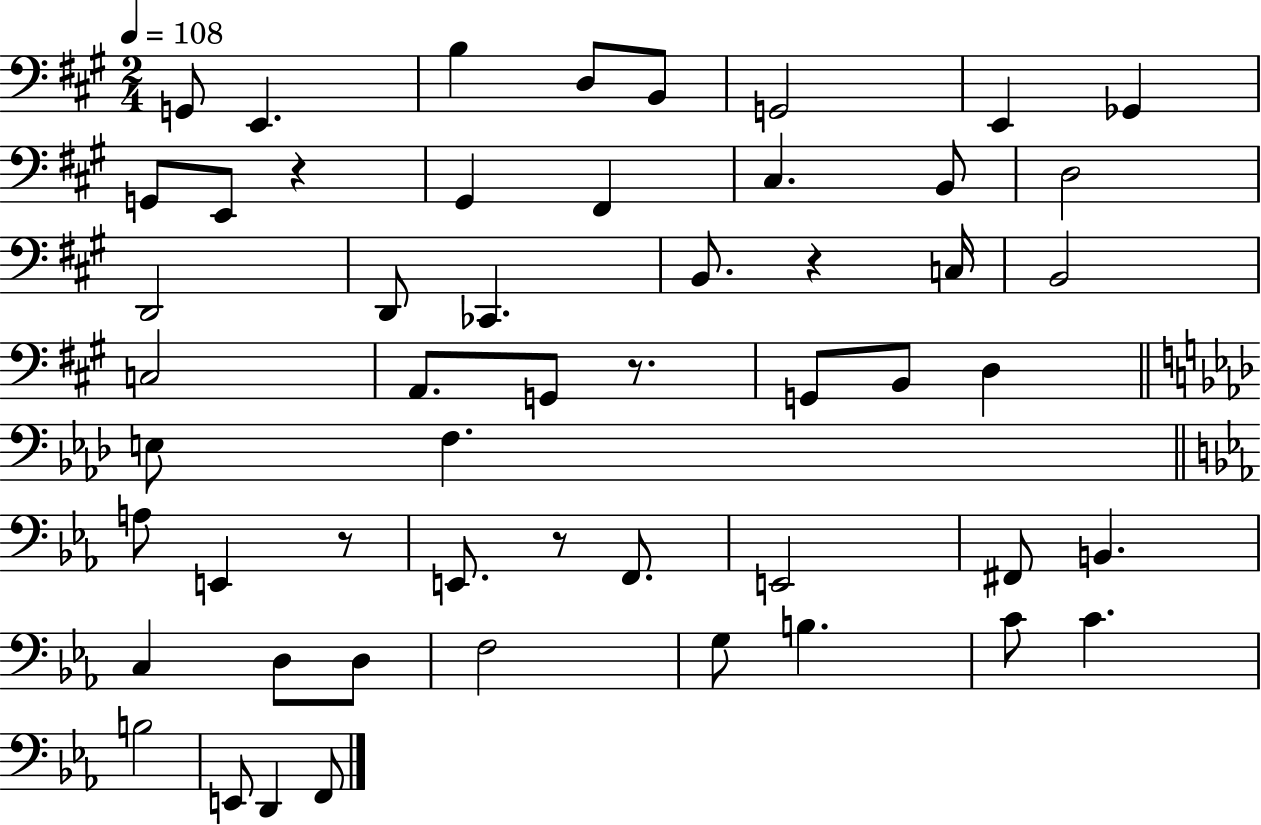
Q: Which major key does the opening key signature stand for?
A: A major